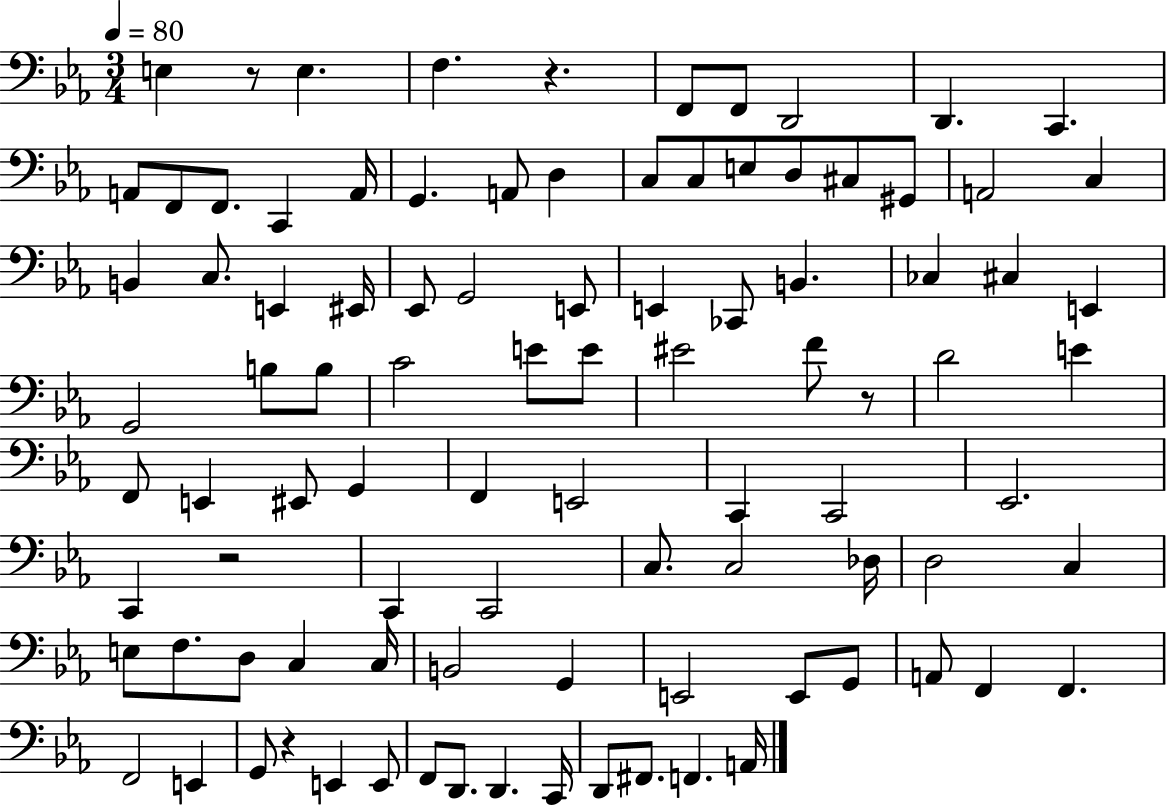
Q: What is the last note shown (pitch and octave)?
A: A2